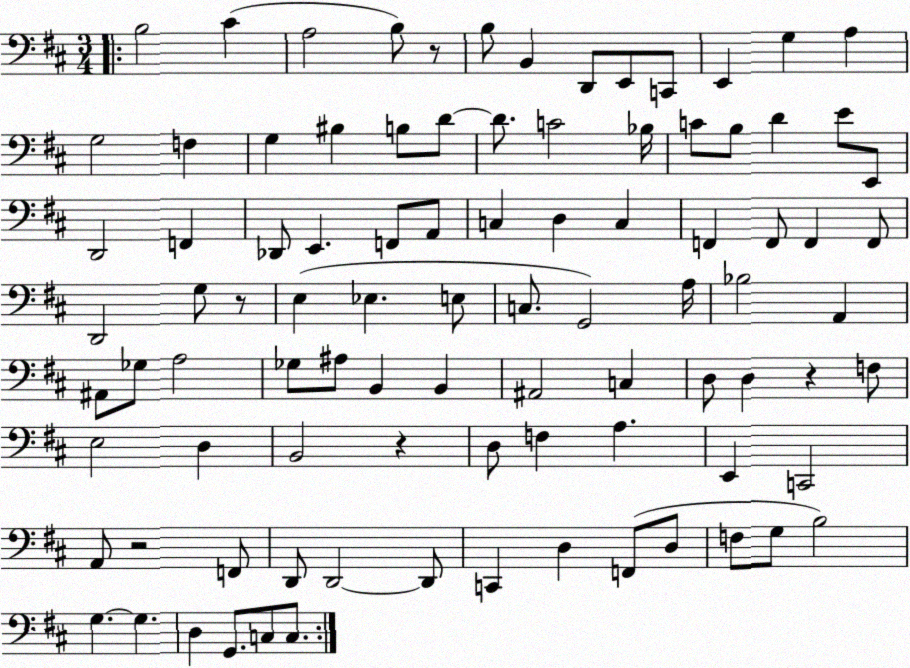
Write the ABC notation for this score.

X:1
T:
M:3/4
L:1/8
K:D clef=bass
|: B,4 (C2 | A,4 B,) z | B, B,,2 D,, E,, =C,, | E,,2 G,2 A,2 |
G,4 =F,2 | G,2 ^B,2 =B, D- | D3/2 =C4 _B,/2 | =C B, D2 E E,, |
D,,4 =F,,2 | _D,, E,,3 =F,, A,, | =C,2 D,2 =C,2 | =F,,2 =F,, =F,,2 =F,, |
D,,4 G, z | (E,2 _E,3 =E, | =C,3/2 G,,4) A,/2 | _B,4 A,,2 |
^A,, _G, =A,4 | _G, ^A, B,,2 B,,2 | ^A,,4 =C,2 | D, D,2 z2 =F, |
E,4 D,2 | B,,4 z2 | D, =F,2 A,3 | E,,2 =C,,4 |
A,, z4 =F,, | D,, D,,4- D,, | =C,,2 D,2 (=F,, D, | =F, G, B,4) |
G,3- G,3 | D,2 G,,3/2 =C, =C,3/2 :|